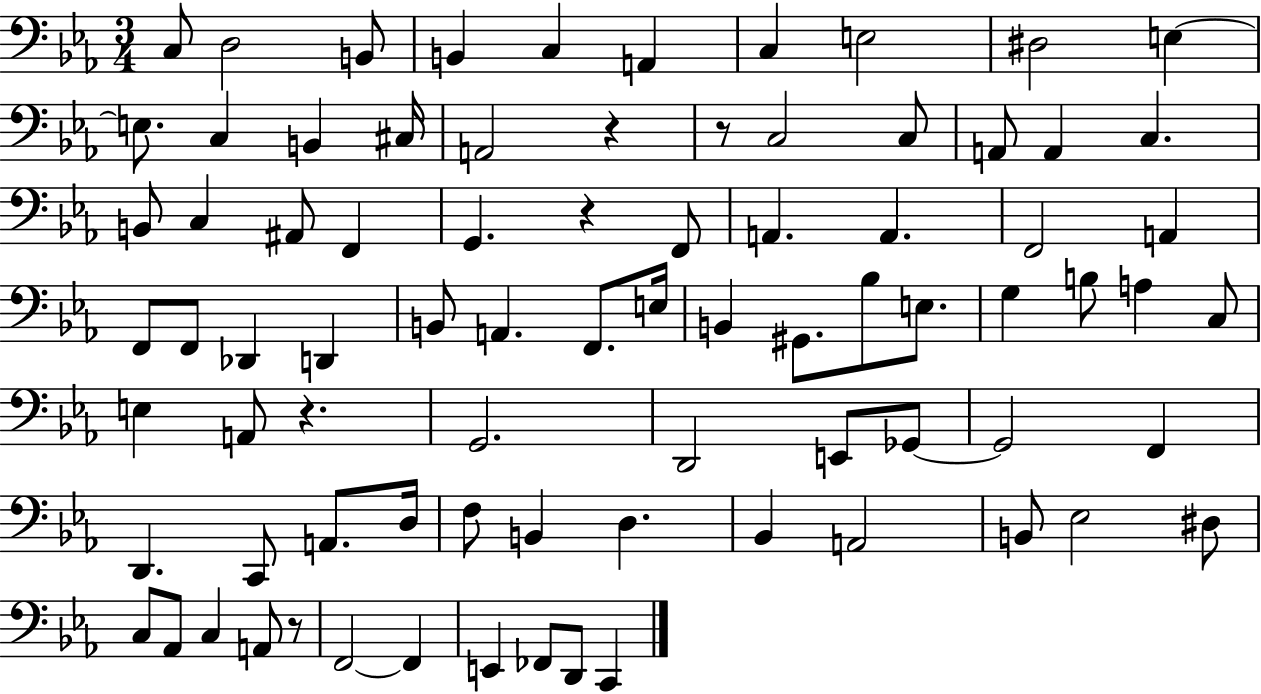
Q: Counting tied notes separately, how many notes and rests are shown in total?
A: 81